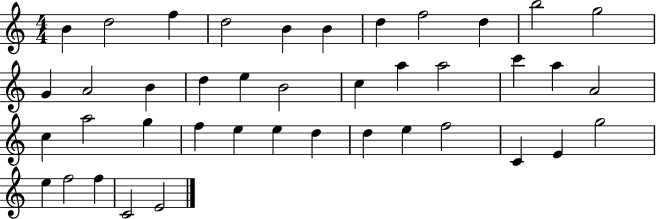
X:1
T:
M:4/4
L:1/8
K:C
B2 d4 f2 | d4 B2 B2 | d2 f4 d2 | b4 g4 |
G2 A4 B2 | d2 e2 B4 | c2 a2 a4 | c'2 a2 A4 |
c2 a4 g2 | f2 e2 e2 d2 | d2 e2 f4 | C2 E2 g4 |
e2 f4 f2 | C4 E4 |]